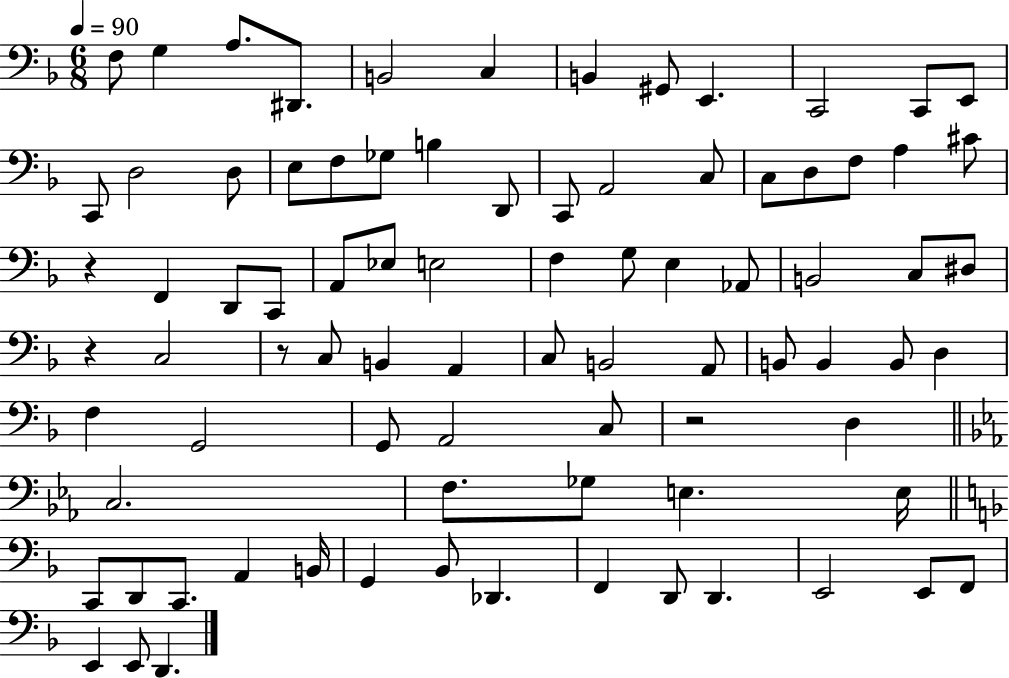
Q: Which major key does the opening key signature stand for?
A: F major